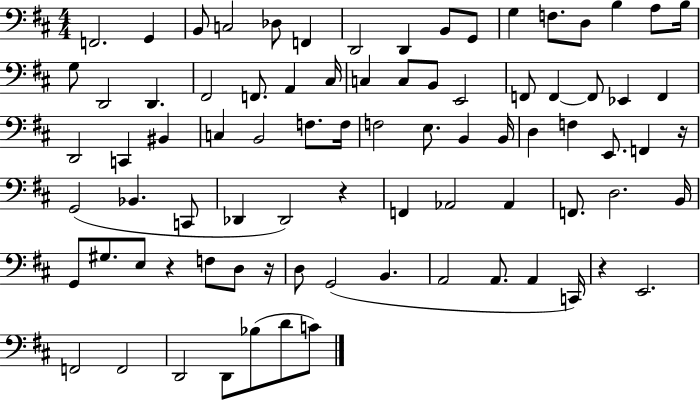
F2/h. G2/q B2/e C3/h Db3/e F2/q D2/h D2/q B2/e G2/e G3/q F3/e. D3/e B3/q A3/e B3/s G3/e D2/h D2/q. F#2/h F2/e. A2/q C#3/s C3/q C3/e B2/e E2/h F2/e F2/q F2/e Eb2/q F2/q D2/h C2/q B#2/q C3/q B2/h F3/e. F3/s F3/h E3/e. B2/q B2/s D3/q F3/q E2/e. F2/q R/s G2/h Bb2/q. C2/e Db2/q Db2/h R/q F2/q Ab2/h Ab2/q F2/e. D3/h. B2/s G2/e G#3/e. E3/e R/q F3/e D3/e R/s D3/e G2/h B2/q. A2/h A2/e. A2/q C2/s R/q E2/h. F2/h F2/h D2/h D2/e Bb3/e D4/e C4/e